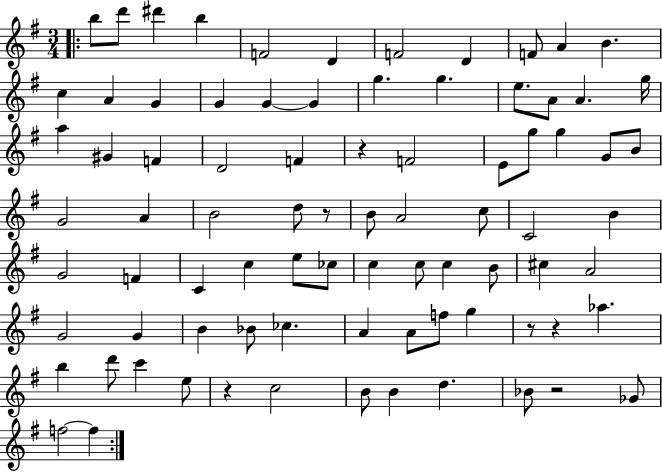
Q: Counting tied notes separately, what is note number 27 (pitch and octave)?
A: D4